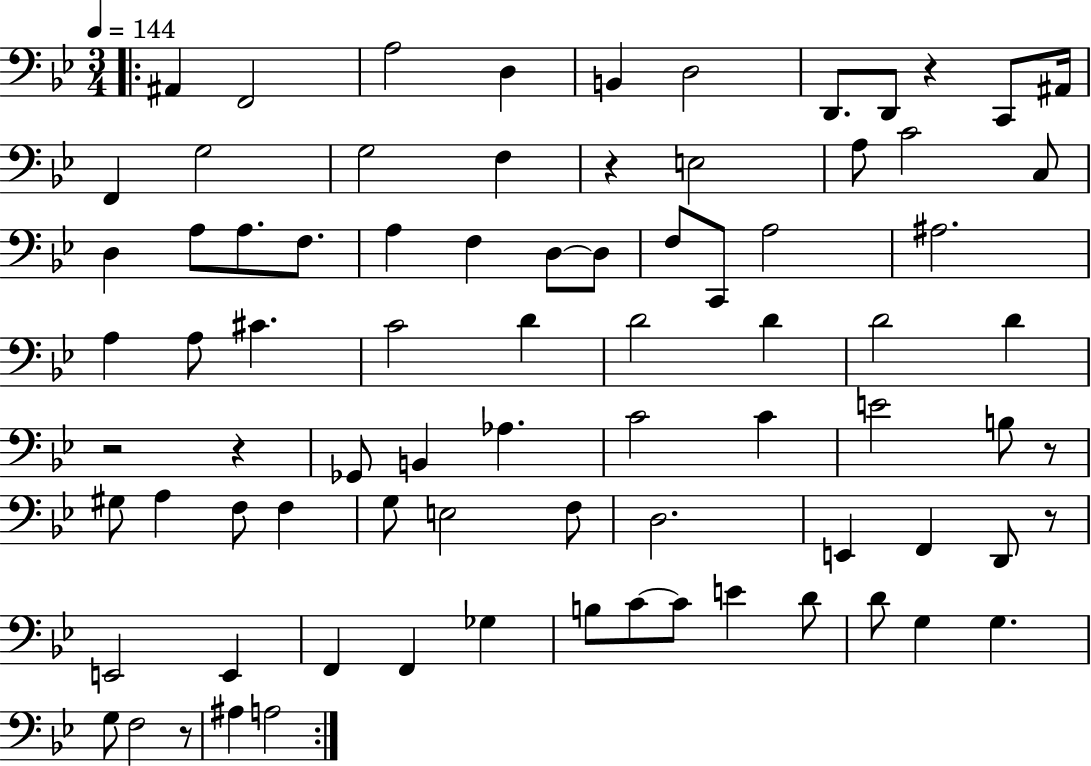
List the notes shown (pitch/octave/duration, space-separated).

A#2/q F2/h A3/h D3/q B2/q D3/h D2/e. D2/e R/q C2/e A#2/s F2/q G3/h G3/h F3/q R/q E3/h A3/e C4/h C3/e D3/q A3/e A3/e. F3/e. A3/q F3/q D3/e D3/e F3/e C2/e A3/h A#3/h. A3/q A3/e C#4/q. C4/h D4/q D4/h D4/q D4/h D4/q R/h R/q Gb2/e B2/q Ab3/q. C4/h C4/q E4/h B3/e R/e G#3/e A3/q F3/e F3/q G3/e E3/h F3/e D3/h. E2/q F2/q D2/e R/e E2/h E2/q F2/q F2/q Gb3/q B3/e C4/e C4/e E4/q D4/e D4/e G3/q G3/q. G3/e F3/h R/e A#3/q A3/h